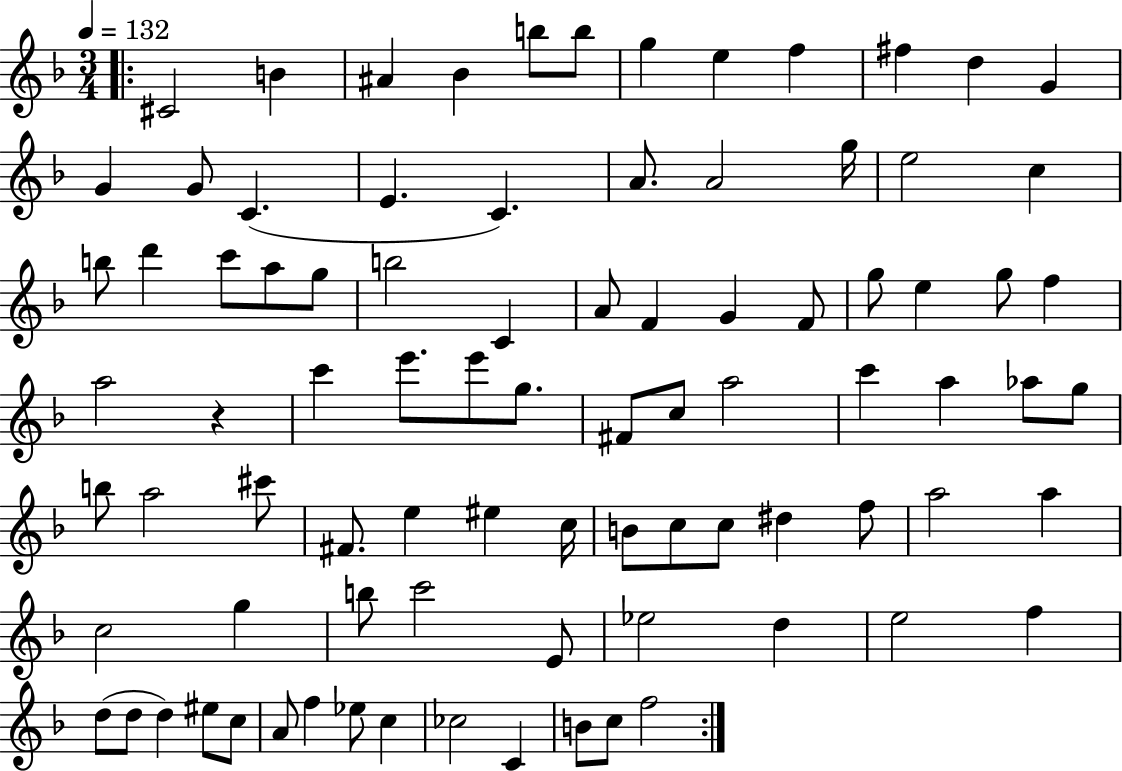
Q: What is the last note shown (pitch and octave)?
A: F5